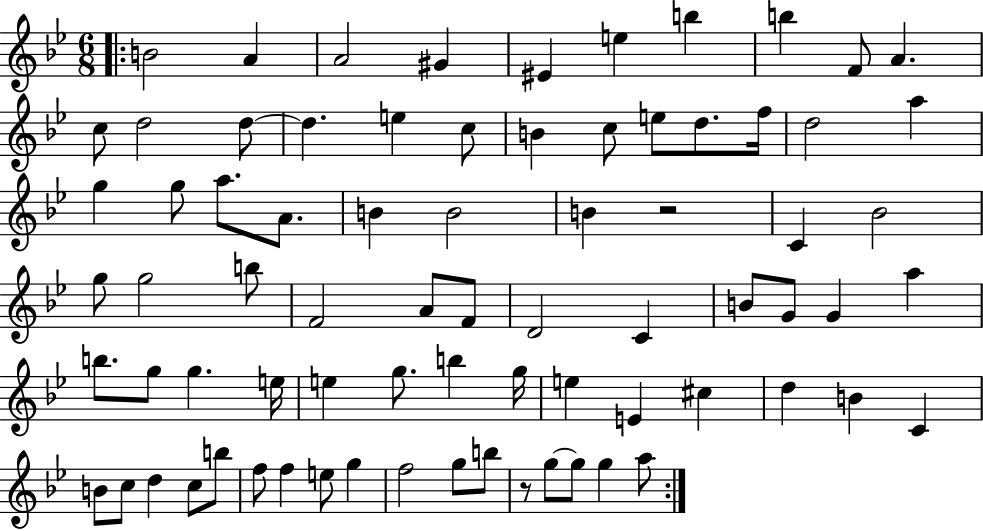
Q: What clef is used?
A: treble